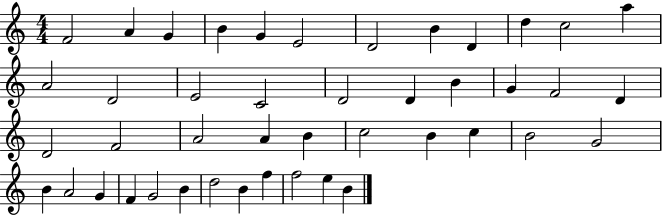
{
  \clef treble
  \numericTimeSignature
  \time 4/4
  \key c \major
  f'2 a'4 g'4 | b'4 g'4 e'2 | d'2 b'4 d'4 | d''4 c''2 a''4 | \break a'2 d'2 | e'2 c'2 | d'2 d'4 b'4 | g'4 f'2 d'4 | \break d'2 f'2 | a'2 a'4 b'4 | c''2 b'4 c''4 | b'2 g'2 | \break b'4 a'2 g'4 | f'4 g'2 b'4 | d''2 b'4 f''4 | f''2 e''4 b'4 | \break \bar "|."
}